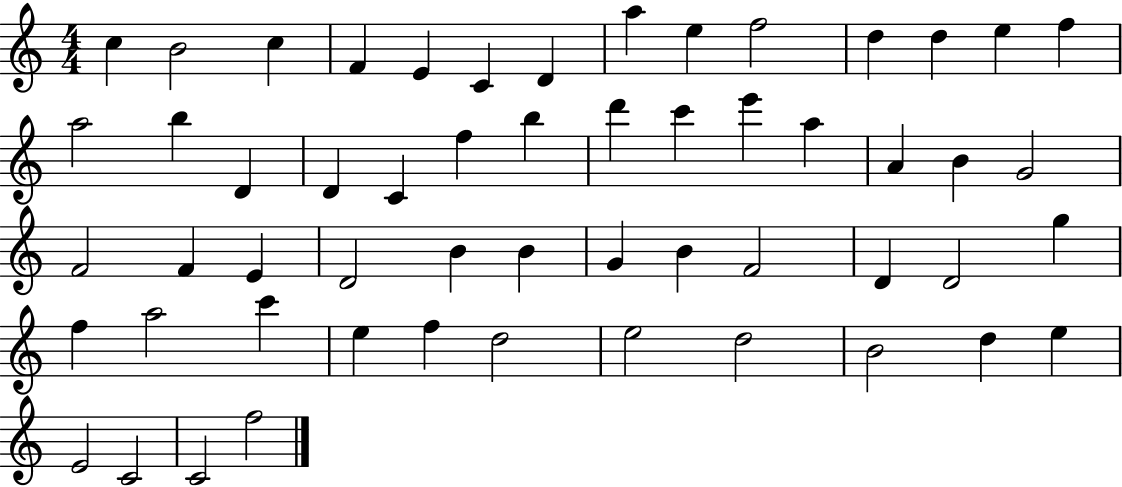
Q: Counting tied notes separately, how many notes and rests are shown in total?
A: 55